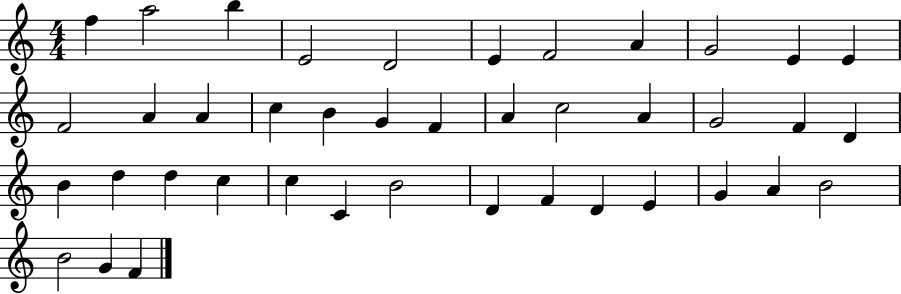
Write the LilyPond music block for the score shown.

{
  \clef treble
  \numericTimeSignature
  \time 4/4
  \key c \major
  f''4 a''2 b''4 | e'2 d'2 | e'4 f'2 a'4 | g'2 e'4 e'4 | \break f'2 a'4 a'4 | c''4 b'4 g'4 f'4 | a'4 c''2 a'4 | g'2 f'4 d'4 | \break b'4 d''4 d''4 c''4 | c''4 c'4 b'2 | d'4 f'4 d'4 e'4 | g'4 a'4 b'2 | \break b'2 g'4 f'4 | \bar "|."
}